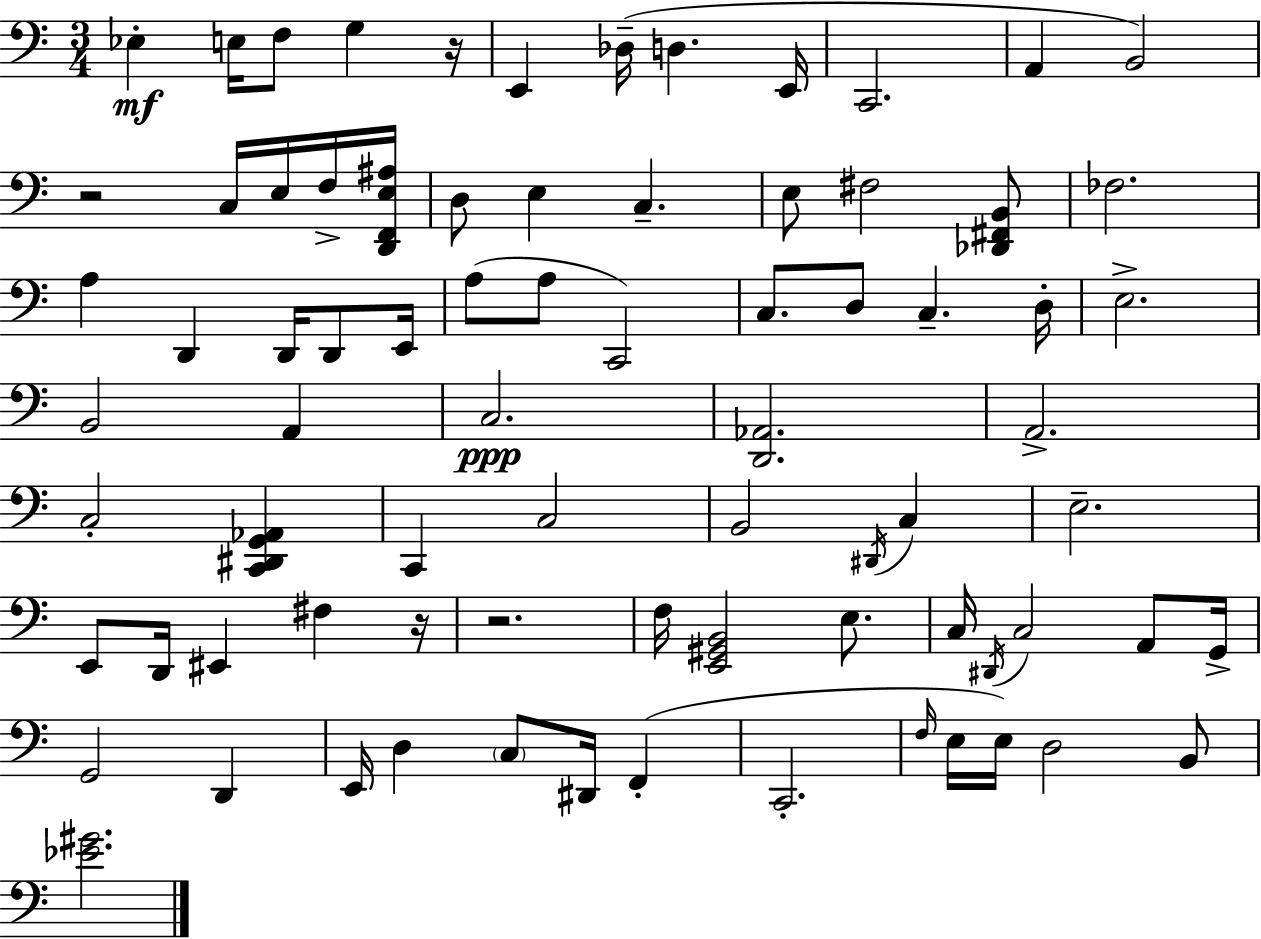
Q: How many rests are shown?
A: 4